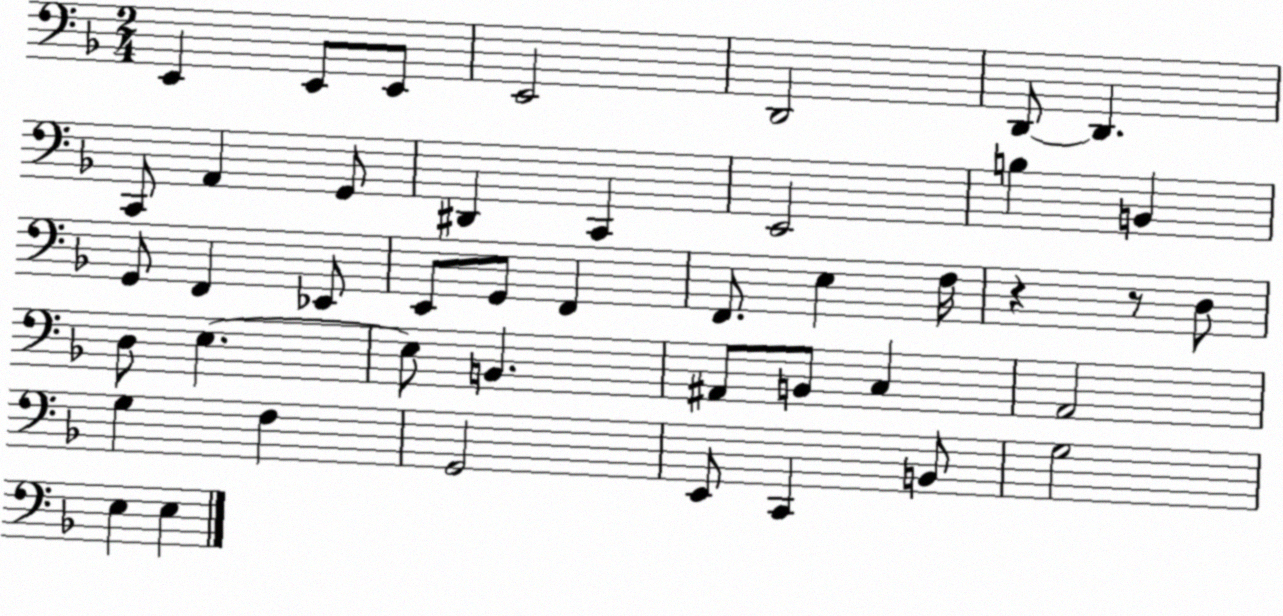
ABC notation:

X:1
T:
M:2/4
L:1/8
K:F clef=bass
E,,2 E,, E,, | E,,4 | D,,4 | D,,- D,,3 |
C,, A,,2 G,, | ^D,,2 C,,2 | E,,4 | =B,2 =B,,2 |
G,, F,,2 _E,, | E,, G,, F,,2 | F,,3/2 E,2 F,/2 | z2 z D, |
D, E,3- | E, =B,,3 | ^A,, =B,, C,2 | A,,4 |
G,2 F,2 | G,,4 | E,, C,,2 =B,, | G,4 |
E,2 E,2 |]